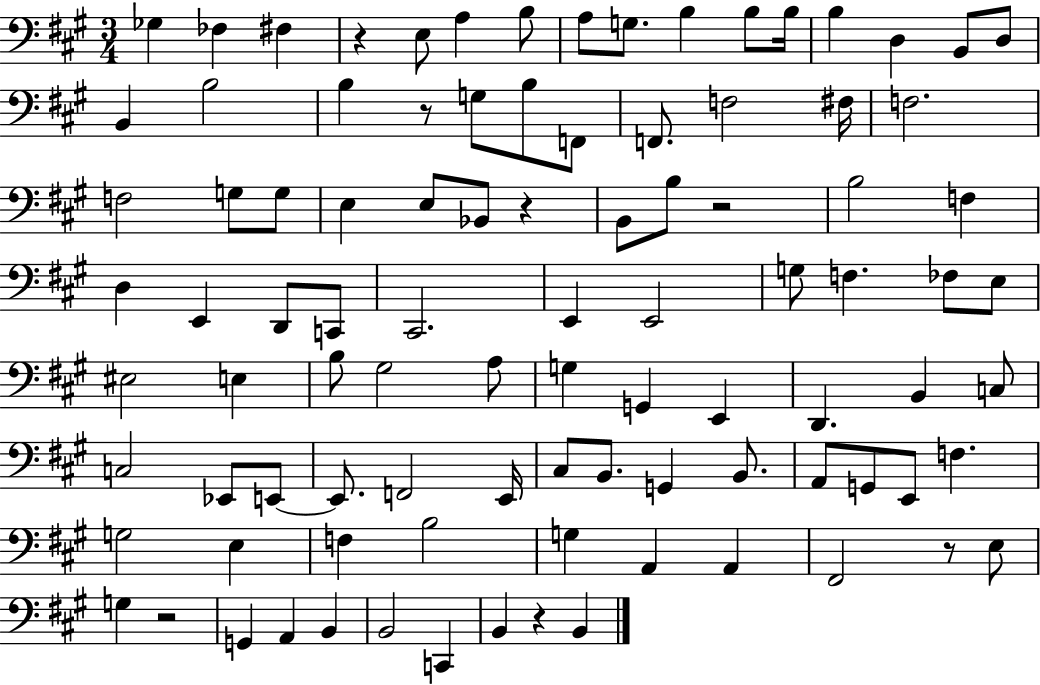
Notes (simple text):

Gb3/q Fb3/q F#3/q R/q E3/e A3/q B3/e A3/e G3/e. B3/q B3/e B3/s B3/q D3/q B2/e D3/e B2/q B3/h B3/q R/e G3/e B3/e F2/e F2/e. F3/h F#3/s F3/h. F3/h G3/e G3/e E3/q E3/e Bb2/e R/q B2/e B3/e R/h B3/h F3/q D3/q E2/q D2/e C2/e C#2/h. E2/q E2/h G3/e F3/q. Fb3/e E3/e E#3/h E3/q B3/e G#3/h A3/e G3/q G2/q E2/q D2/q. B2/q C3/e C3/h Eb2/e E2/e E2/e. F2/h E2/s C#3/e B2/e. G2/q B2/e. A2/e G2/e E2/e F3/q. G3/h E3/q F3/q B3/h G3/q A2/q A2/q F#2/h R/e E3/e G3/q R/h G2/q A2/q B2/q B2/h C2/q B2/q R/q B2/q